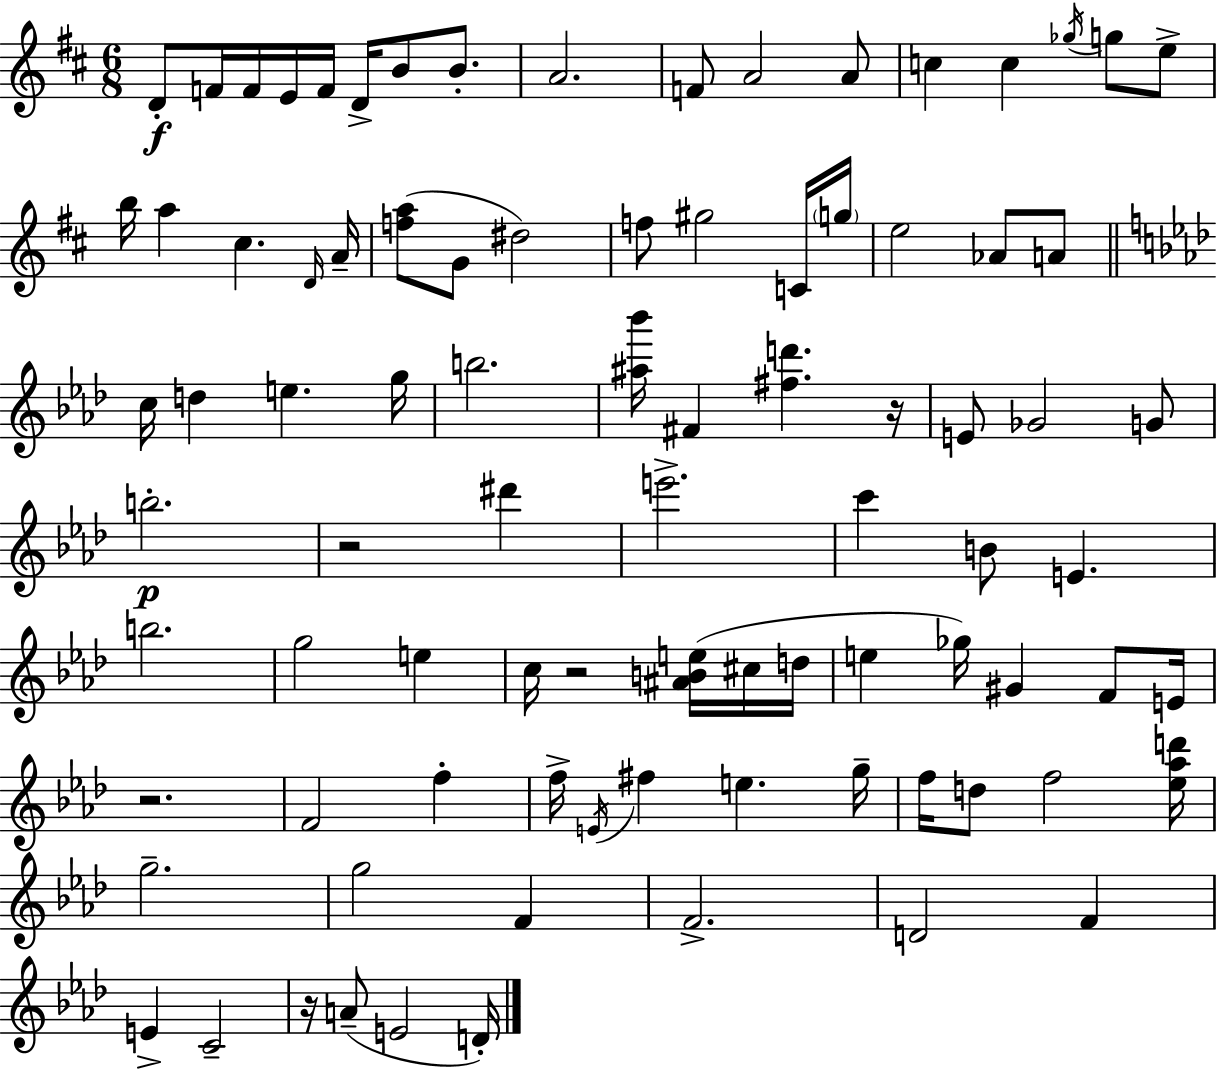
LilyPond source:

{
  \clef treble
  \numericTimeSignature
  \time 6/8
  \key d \major
  d'8-.\f f'16 f'16 e'16 f'16 d'16-> b'8 b'8.-. | a'2. | f'8 a'2 a'8 | c''4 c''4 \acciaccatura { ges''16 } g''8 e''8-> | \break b''16 a''4 cis''4. \grace { d'16 } a'16-- | <f'' a''>8( g'8 dis''2) | f''8 gis''2 c'16 \parenthesize g''16 | e''2 aes'8 a'8 | \break \bar "||" \break \key aes \major c''16 d''4 e''4. g''16 | b''2. | <ais'' bes'''>16 fis'4 <fis'' d'''>4. r16 | e'8 ges'2 g'8 | \break b''2.-.\p | r2 dis'''4 | e'''2.-> | c'''4 b'8 e'4. | \break b''2. | g''2 e''4 | c''16 r2 <ais' b' e''>16( cis''16 d''16 | e''4 ges''16) gis'4 f'8 e'16 | \break r2. | f'2 f''4-. | f''16-> \acciaccatura { e'16 } fis''4 e''4. g''16-- | f''16 d''8 f''2 <ees'' aes'' d'''>16 | \break g''2.-- | g''2 f'4 | f'2.-> | d'2 f'4 | \break e'4-> c'2-- | r16 a'8--( e'2 d'16-.) | \bar "|."
}